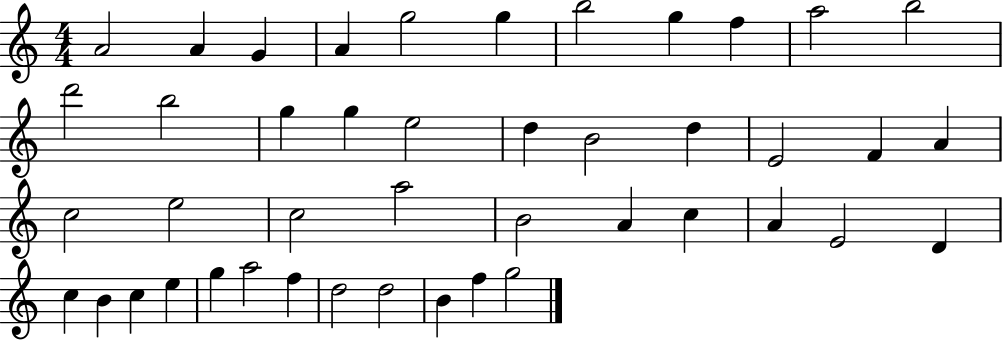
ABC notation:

X:1
T:
M:4/4
L:1/8
K:C
A4 A2 G2 | A2 g4 g2 | b4 g2 f2 | a4 b4 |
d'4 b4 | g2 g2 e4 | d2 B4 d2 | E4 F2 A2 |
c4 e4 | c4 a4 | B4 A2 c2 | A2 E4 D2 |
c2 B2 c2 e2 | g2 a4 f2 | d4 d4 | B2 f2 g4 |]